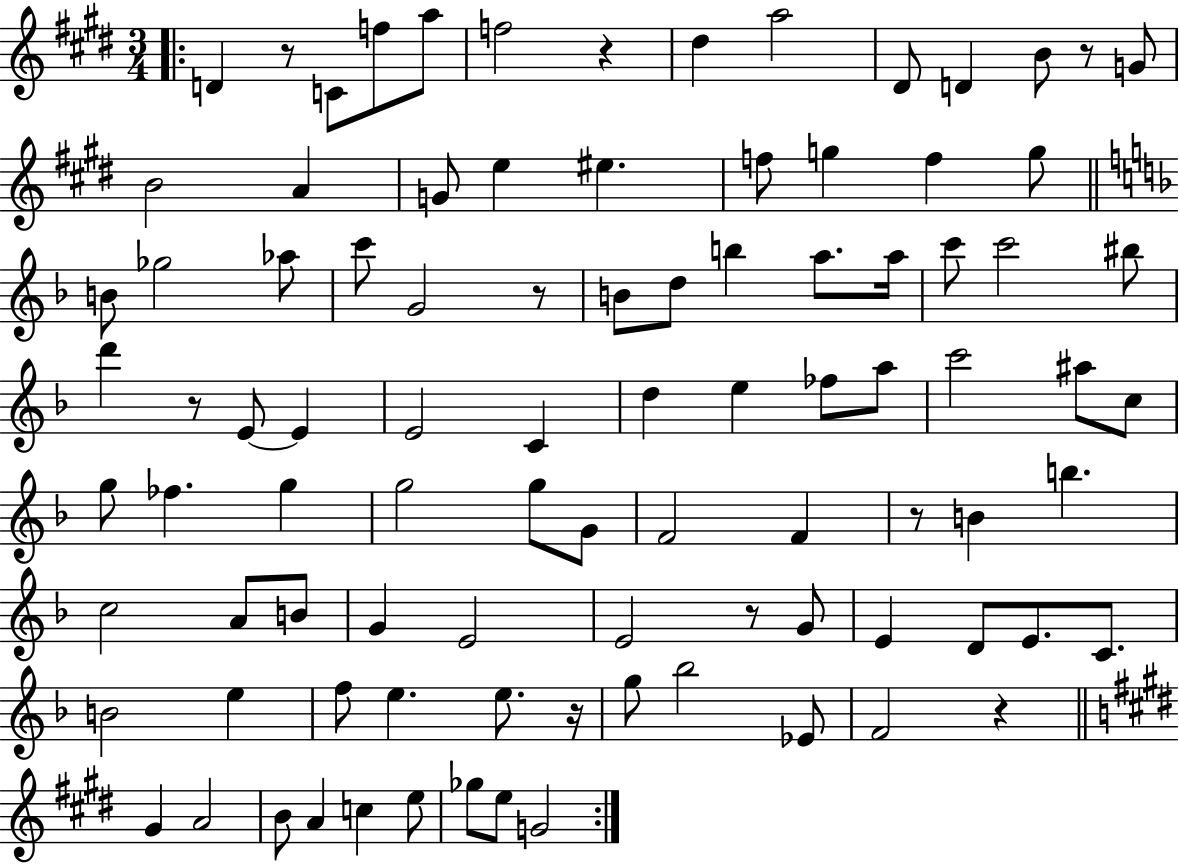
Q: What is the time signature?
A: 3/4